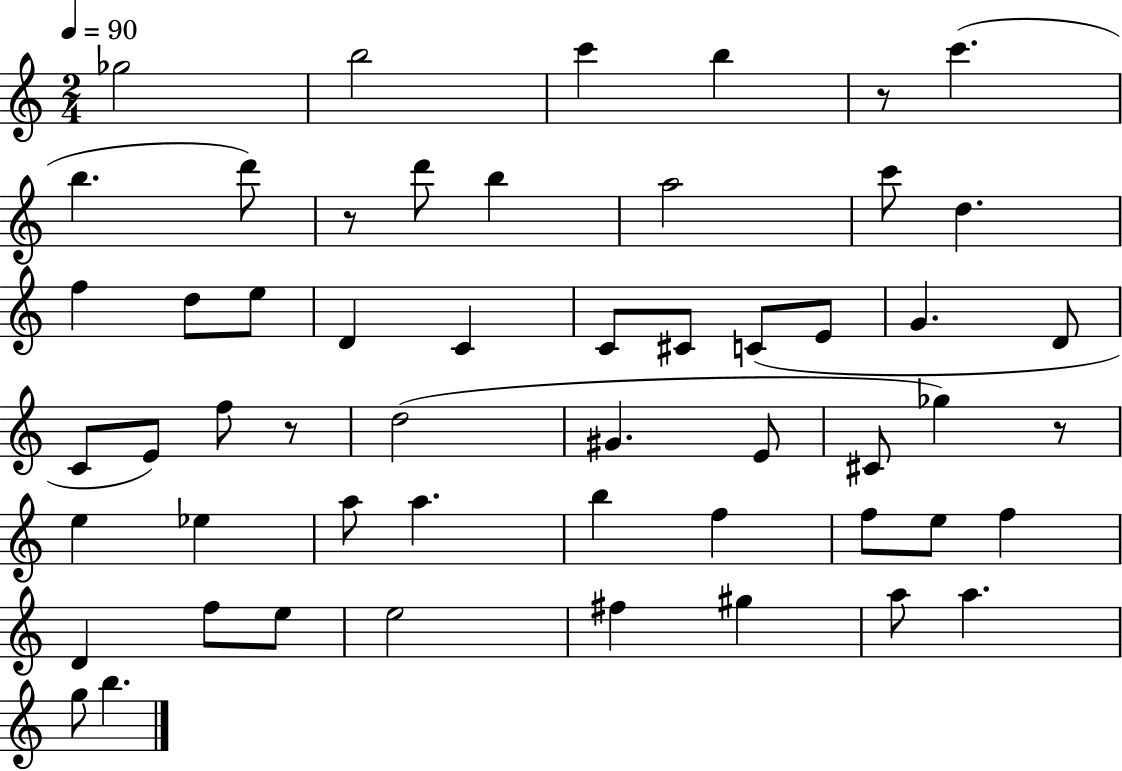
{
  \clef treble
  \numericTimeSignature
  \time 2/4
  \key c \major
  \tempo 4 = 90
  ges''2 | b''2 | c'''4 b''4 | r8 c'''4.( | \break b''4. d'''8) | r8 d'''8 b''4 | a''2 | c'''8 d''4. | \break f''4 d''8 e''8 | d'4 c'4 | c'8 cis'8 c'8( e'8 | g'4. d'8 | \break c'8 e'8) f''8 r8 | d''2( | gis'4. e'8 | cis'8 ges''4) r8 | \break e''4 ees''4 | a''8 a''4. | b''4 f''4 | f''8 e''8 f''4 | \break d'4 f''8 e''8 | e''2 | fis''4 gis''4 | a''8 a''4. | \break g''8 b''4. | \bar "|."
}